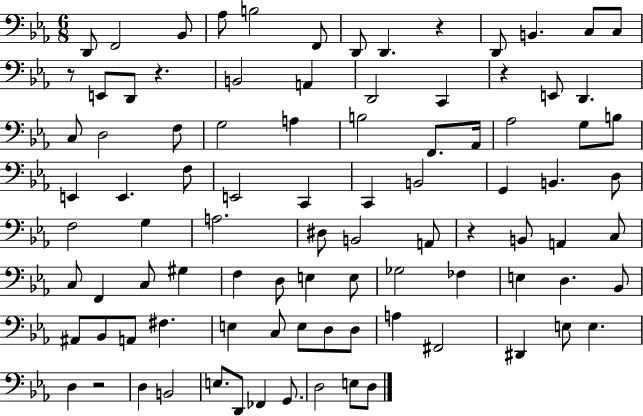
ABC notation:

X:1
T:
M:6/8
L:1/8
K:Eb clef=bass
D,, F,,4 B,, | A, =B,4 F,, | D,, D,,3 z2 | D,, =B,,3 C, C, |
z =E,, D,, z3 | =B,,4 =A,,2 | D,,4 C,,2 | z2 =E,, D,,3 |
C, D,4 F, | G,4 =A,2 | =B,4 F,,3/2 A,,/2 | A,4 G, =B, |
=E,,2 =E,,3 F, | =E,,4 C,,2 | C,,2 =B,,4 | G,,2 =B,,3 D, |
F,4 G,2 | =A,6 | ^D, =B,,4 =A,, | z2 =B,, =A,,2 C, |
C, F,,2 C, ^G,2 | F,2 D, =E,2 =E, | _G,4 _F,2 | =E,2 D,3 B,, |
^A,, B,, =A,, ^F,3 | =E,2 C, =E, D, D, | =A,2 ^F,,4 | ^D,,2 =E, =E,3 |
D,2 z4 | D,2 =B,,4 | =E,3/2 D,, _F,,2 G,,3/2 | D,4 =E, D, |]